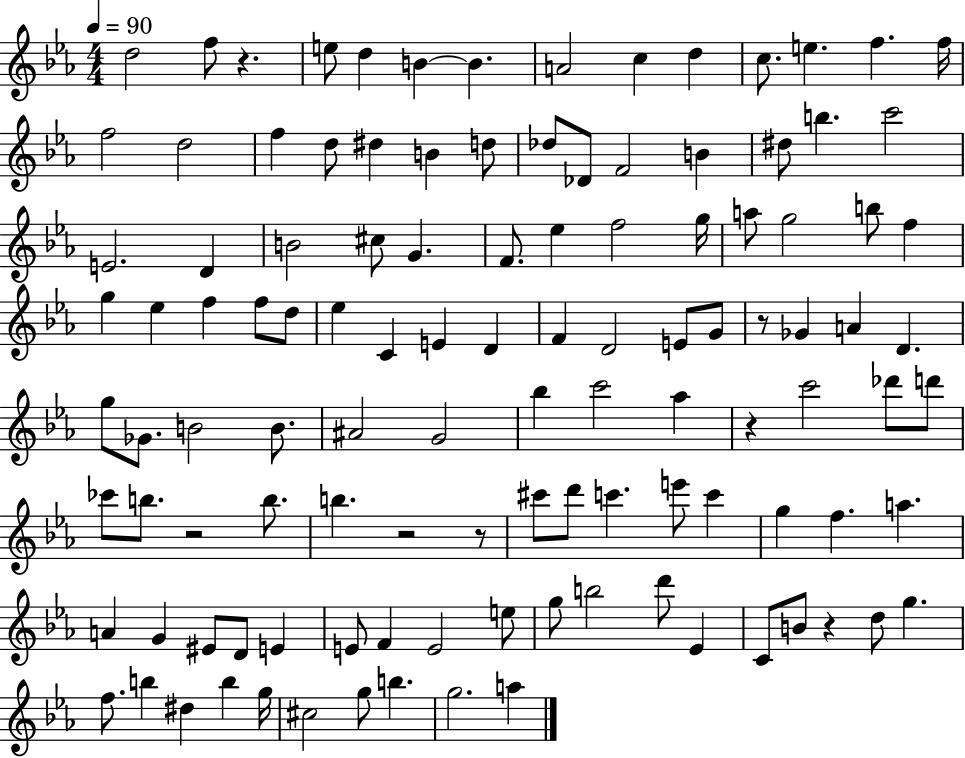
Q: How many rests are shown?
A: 7